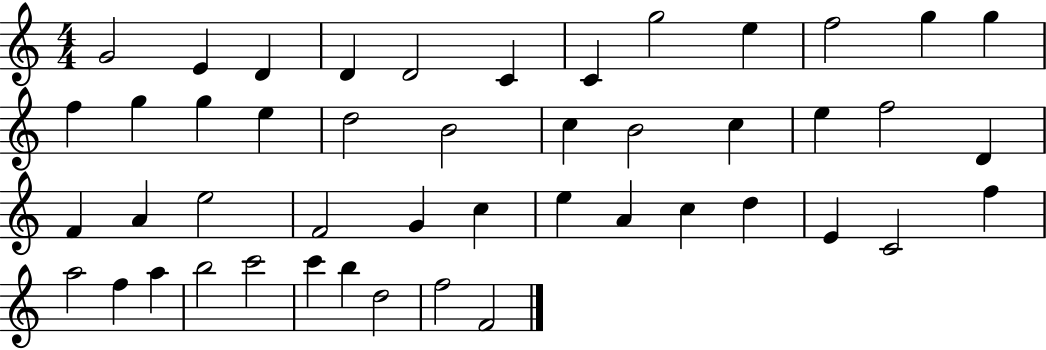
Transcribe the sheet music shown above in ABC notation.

X:1
T:
M:4/4
L:1/8
K:C
G4 E2 D2 | D2 D4 C2 | C2 g4 e2 | f4 g2 g2 |
f2 g2 g2 e2 | d4 B4 | c2 B4 c2 | e2 f4 D2 |
F2 A2 e4 | F4 G2 c2 | e2 A2 c2 d2 | E2 C4 f2 |
a4 f2 a2 | b4 c'4 | c'2 b2 d4 | f4 F4 |]